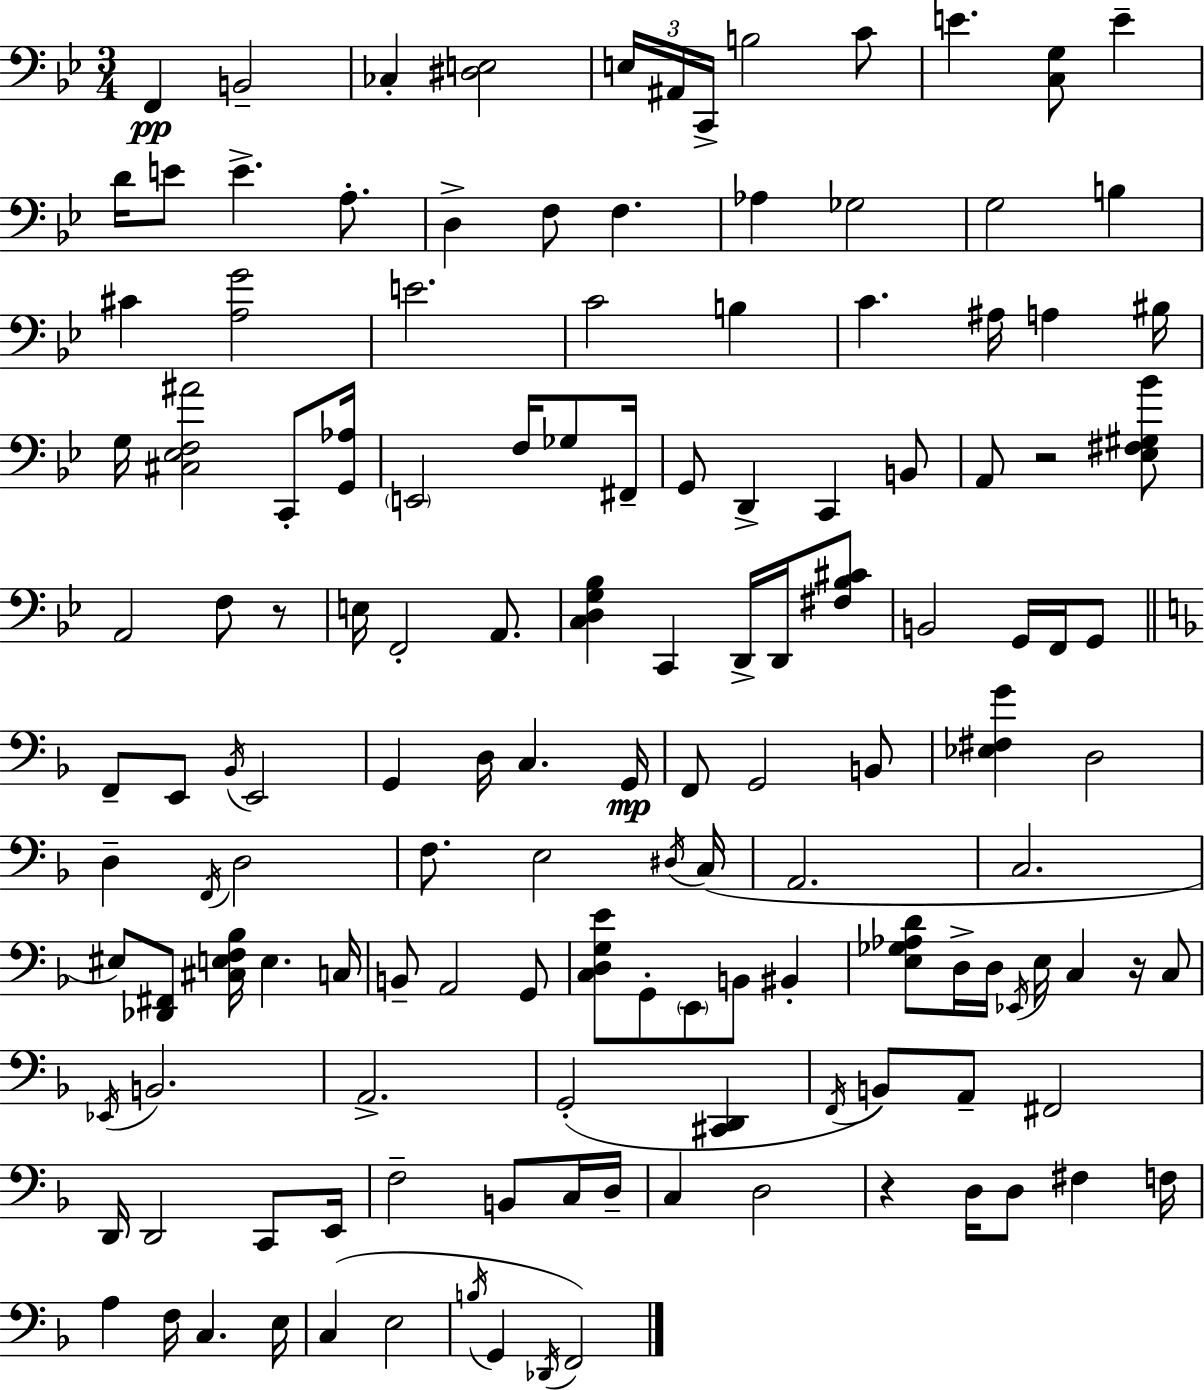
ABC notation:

X:1
T:
M:3/4
L:1/8
K:Gm clef=bass
!pp!F,,2 !tenuto!=B,,4 | ._C,2 [^D,=E,]4 | (3=E,/2 ^A,,/2 !accent!C,,/2 =B,4 C | =E3 [C,G,] !tenuto!=E2 |
D/2 =E !accent!=E3 .A,3/2 | !accent!D,2 F, F,3 | _A,2 _G,4 | G,4 =B,2 |
^C2 [A,G]4 | =E6 | C4 =B,2 | C3 ^A,/2 =A,2 ^B,/2 |
G,/2 [^C,E,F,^A]4 .=C,, [G,,_A,]/2 | =E,,4 F,/2 _G, !tenuto!^F,,/2 | G,, !accent!D,,2 C,,2 =B,, | A,, z4 [E,^F,^G,B] |
A,,4 F, z | =E,/2 .F,,4 A,,3/2 | [C,D,G,B,]2 C,,2 !accent!D,,/2 D,,/2 [^F,B,^C] | =B,,4 G,,/2 F,,/2 G,, ||
K:F clef=bass
!tenuto!F,, E,, {/B,,/2} E,,4 | G,,2 D,/2 C,3 !mp!G,,/2 | F,, G,,4 =B,, | [_E,^F,G]2 D,4 |
!tenuto!D,2 {/F,,/2} D,4 | F,3/2 E,4 {/^D,/2} (C,/2 | A,,6 | C,6 |
^E,) [_D,,^F,,] [^C,=E,=F,B,]/2 =E,3 =C,/2 | !tenuto!=B,, A,,4 G,, | [C,D,G,E] .G,, E,, =B,, .^B,,2 | [E,_G,_A,D] !accent!D,/2 D,/2 {/_E,,/2} =E,/2 C,2 z/2 C, |
{/_E,,/2} =B,,6 | !accent!A,,6 | (.G,,4 [^C,,D,,]2 | {/F,,/2} =B,,) !tenuto!A,, ^F,,4 |
D,,/2 D,,4 C,, E,,/2 | !tenuto!F,4 =B,, C,/2 !tenuto!D,/2 | C,2 D,4 | z2 D,/2 D, ^F,2 =F,/2 |
A,2 F,/2 C,3 E,/2 | (C,2 E,4 | {/=B,/2} G,,2 {/_D,,/2} F,,4) |]